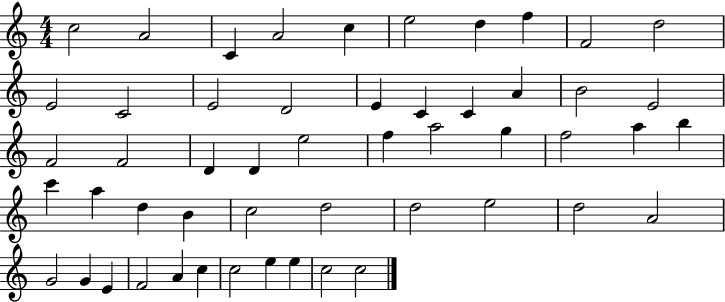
{
  \clef treble
  \numericTimeSignature
  \time 4/4
  \key c \major
  c''2 a'2 | c'4 a'2 c''4 | e''2 d''4 f''4 | f'2 d''2 | \break e'2 c'2 | e'2 d'2 | e'4 c'4 c'4 a'4 | b'2 e'2 | \break f'2 f'2 | d'4 d'4 e''2 | f''4 a''2 g''4 | f''2 a''4 b''4 | \break c'''4 a''4 d''4 b'4 | c''2 d''2 | d''2 e''2 | d''2 a'2 | \break g'2 g'4 e'4 | f'2 a'4 c''4 | c''2 e''4 e''4 | c''2 c''2 | \break \bar "|."
}